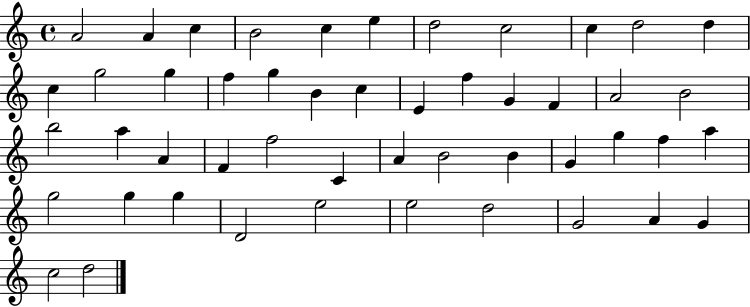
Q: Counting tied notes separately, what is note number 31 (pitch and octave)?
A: A4